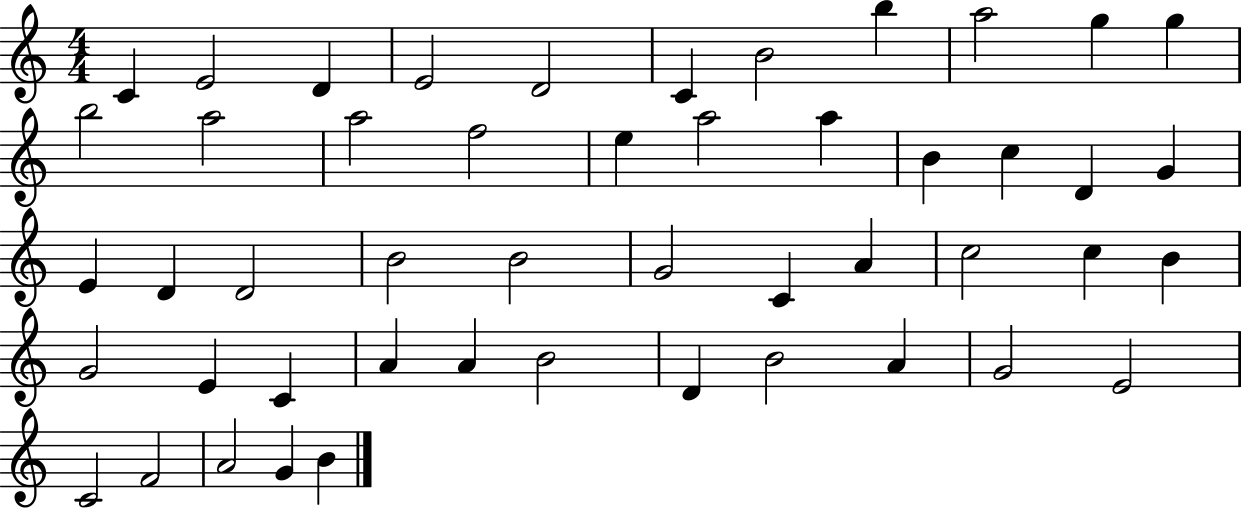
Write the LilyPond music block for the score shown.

{
  \clef treble
  \numericTimeSignature
  \time 4/4
  \key c \major
  c'4 e'2 d'4 | e'2 d'2 | c'4 b'2 b''4 | a''2 g''4 g''4 | \break b''2 a''2 | a''2 f''2 | e''4 a''2 a''4 | b'4 c''4 d'4 g'4 | \break e'4 d'4 d'2 | b'2 b'2 | g'2 c'4 a'4 | c''2 c''4 b'4 | \break g'2 e'4 c'4 | a'4 a'4 b'2 | d'4 b'2 a'4 | g'2 e'2 | \break c'2 f'2 | a'2 g'4 b'4 | \bar "|."
}